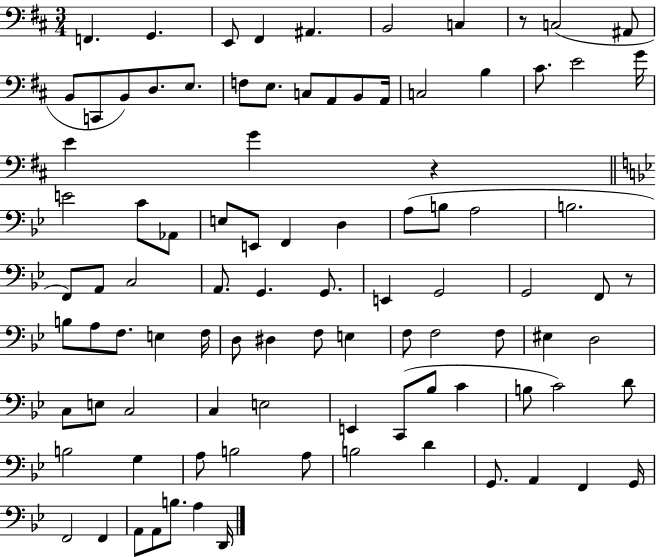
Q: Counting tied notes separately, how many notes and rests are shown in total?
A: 95